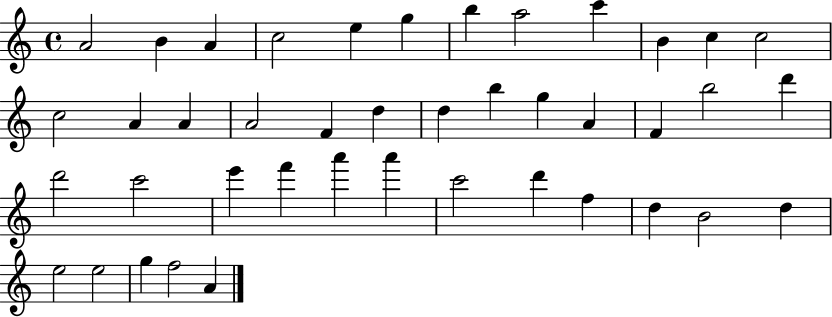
A4/h B4/q A4/q C5/h E5/q G5/q B5/q A5/h C6/q B4/q C5/q C5/h C5/h A4/q A4/q A4/h F4/q D5/q D5/q B5/q G5/q A4/q F4/q B5/h D6/q D6/h C6/h E6/q F6/q A6/q A6/q C6/h D6/q F5/q D5/q B4/h D5/q E5/h E5/h G5/q F5/h A4/q